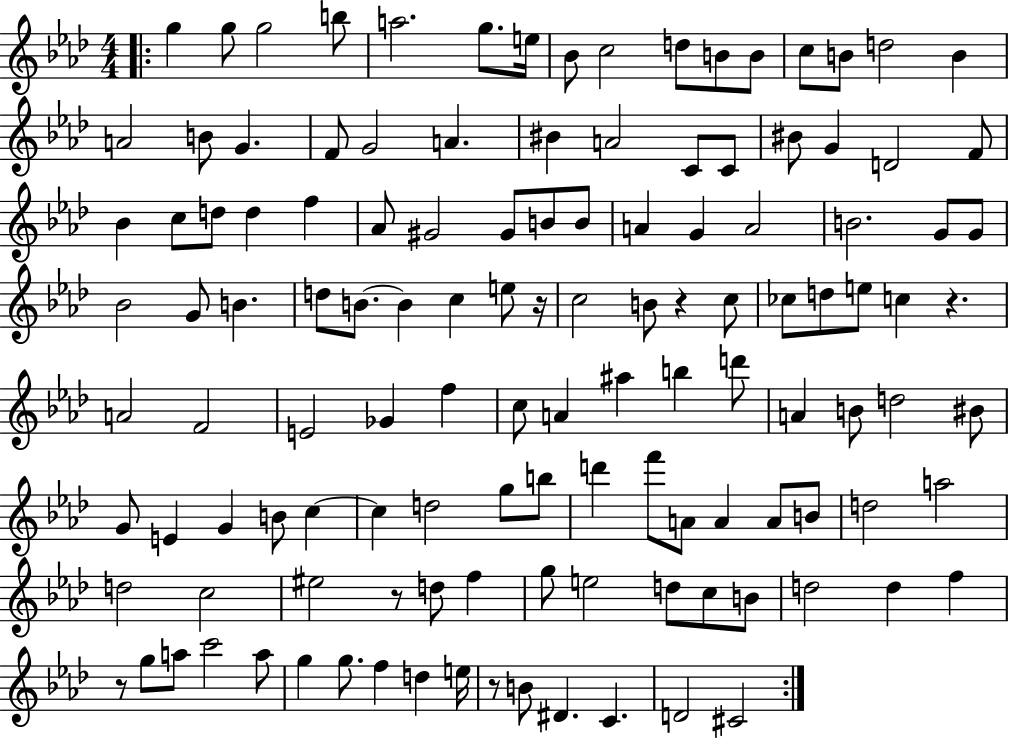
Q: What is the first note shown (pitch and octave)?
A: G5